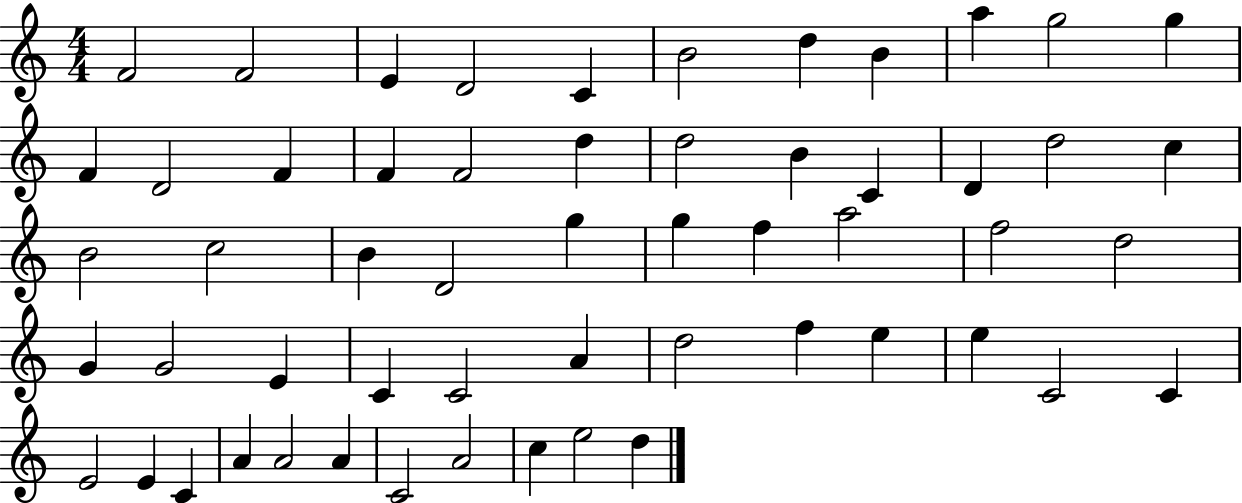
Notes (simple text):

F4/h F4/h E4/q D4/h C4/q B4/h D5/q B4/q A5/q G5/h G5/q F4/q D4/h F4/q F4/q F4/h D5/q D5/h B4/q C4/q D4/q D5/h C5/q B4/h C5/h B4/q D4/h G5/q G5/q F5/q A5/h F5/h D5/h G4/q G4/h E4/q C4/q C4/h A4/q D5/h F5/q E5/q E5/q C4/h C4/q E4/h E4/q C4/q A4/q A4/h A4/q C4/h A4/h C5/q E5/h D5/q